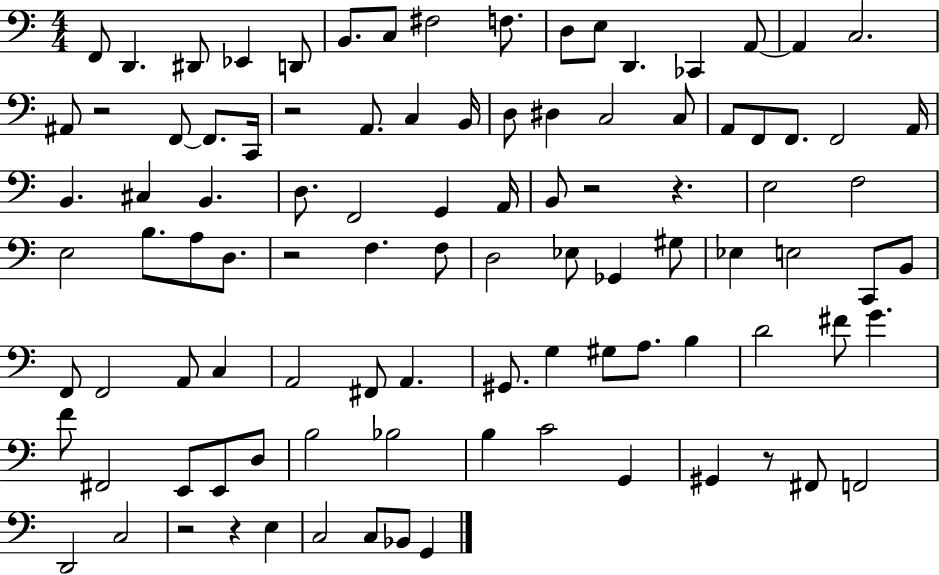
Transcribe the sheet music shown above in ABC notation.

X:1
T:
M:4/4
L:1/8
K:C clef=bass
F,, D,,3 ^D,, _E,,2 =D,, | B,,3/2 C, ^F,4 =F,3/2 | D, E, D,,3 _C,,2 A,,- | A,,2 C,6 |
^A,, z4 F,,- F,,3/2 C,,/2 | z4 A,,3/2 C,2 B,,/2 | D, ^D,2 C,4 C, | A,, F,, F,,3/2 F,,4 A,,/2 |
B,,3 ^C,2 B,,3 | D,3/2 F,,4 G,,2 A,,/2 | B,, z4 z3 | E,4 F,4 |
E,4 B,3/2 A, D,3/2 | z4 F,3 F, | D,4 _E, _G,,2 ^G, | _E,2 =E,4 C,, B,, |
F,, F,,4 A,, C,2 | A,,4 ^F,, A,,3 | ^G,,3/2 =G,2 ^G, A,3/2 B,2 | D4 ^F G3 |
F ^F,,4 E,, E,, D, | B,4 _B,4 | B,2 C4 G,,2 | ^G,,2 z ^F,, =F,,4 |
D,,4 C,4 | z4 z2 E,2 | C,4 C, _B,, G,,2 |]